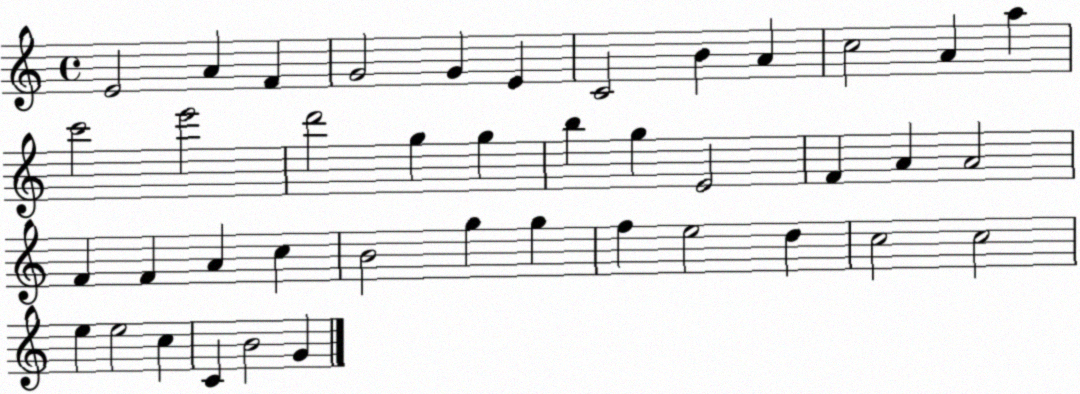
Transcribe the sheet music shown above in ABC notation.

X:1
T:
M:C
L:1/8
K:C
E4 A2 F2 | G4 G2 E2 | C4 B2 A2 | c4 A2 a2 |
c'4 e'4 | d'4 g2 g2 | b2 g2 E4 | F2 A2 A4 |
F2 F2 A2 c2 | B4 g2 g2 | f2 e4 d2 | c4 c4 |
e2 e4 c2 | C2 B4 G2 |]